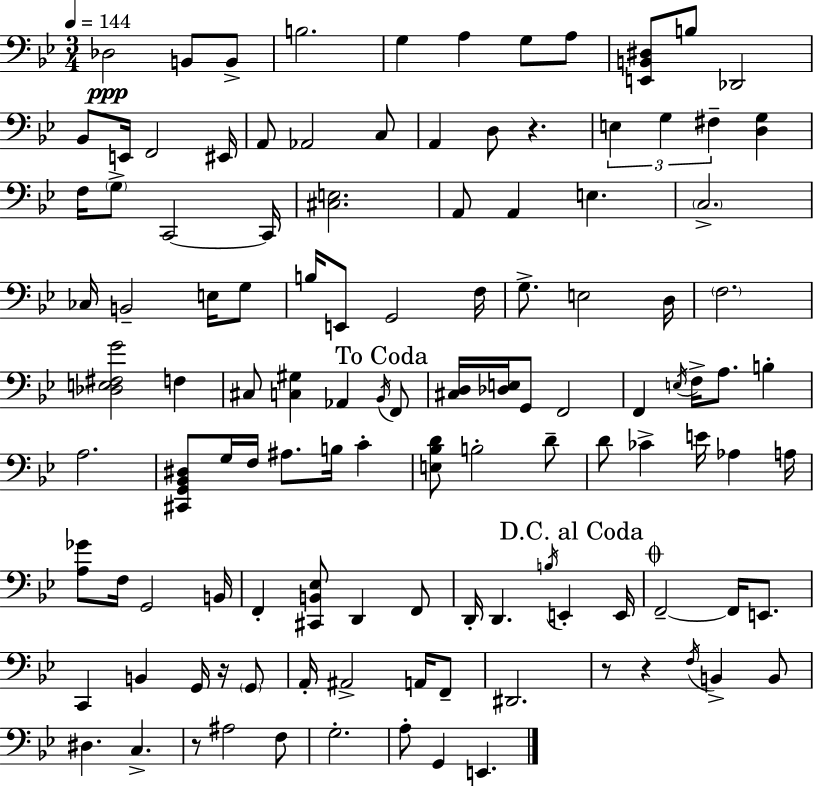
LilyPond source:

{
  \clef bass
  \numericTimeSignature
  \time 3/4
  \key g \minor
  \tempo 4 = 144
  des2\ppp b,8 b,8-> | b2. | g4 a4 g8 a8 | <e, b, dis>8 b8 des,2 | \break bes,8 e,16 f,2 eis,16 | a,8 aes,2 c8 | a,4 d8 r4. | \tuplet 3/2 { e4 g4 fis4-- } <d g>4 | \break f16 \parenthesize g8-> c,2~ c,16 | <cis e>2. | a,8 a,4 e4. | \parenthesize c2.-> | \break ces16 b,2-- e16 g8 | b16 e,8 g,2 f16 | g8.-> e2 d16 | \parenthesize f2. | \break <des e fis g'>2 f4 | cis8 <c gis>4 aes,4 \acciaccatura { bes,16 } f,8 | \once \override Score.RehearsalMark.break-visibility = #begin-of-line-invisible \once \override Score.RehearsalMark.self-alignment-X = #RIGHT \mark "To Coda" <cis d>16 <des e>16 g,8 f,2 | f,4 \acciaccatura { e16 } f16-> a8. b4-. | \break a2. | <cis, g, bes, dis>8 g16 f16 ais8. b16 c'4-. | <e bes d'>8 b2-. d'8-- | d'8 ces'4-> e'16 aes4 a16 | \break <a ges'>8 f16 g,2 b,16 | f,4-. <cis, b, ees>8 d,4 f,8 | d,16-. d,4. \acciaccatura { b16 } e,4-. e,16 | \once \override Score.RehearsalMark.break-visibility = #begin-of-line-invisible \once \override Score.RehearsalMark.self-alignment-X = #RIGHT \mark "D.C. al Coda" <>^\markup { \musicglyph "scripts.coda" } f,2--~ f,16 e,8. | \break c,4 b,4 g,16 r16 \parenthesize g,8 | a,16-. ais,2-> a,16 f,8-- | dis,2. | r8 r4 \acciaccatura { f16 } b,4-> b,8 | \break dis4. c4.-> | r8 ais2 f8 | g2.-. | a8-. g,4 e,4. | \break \bar "|."
}